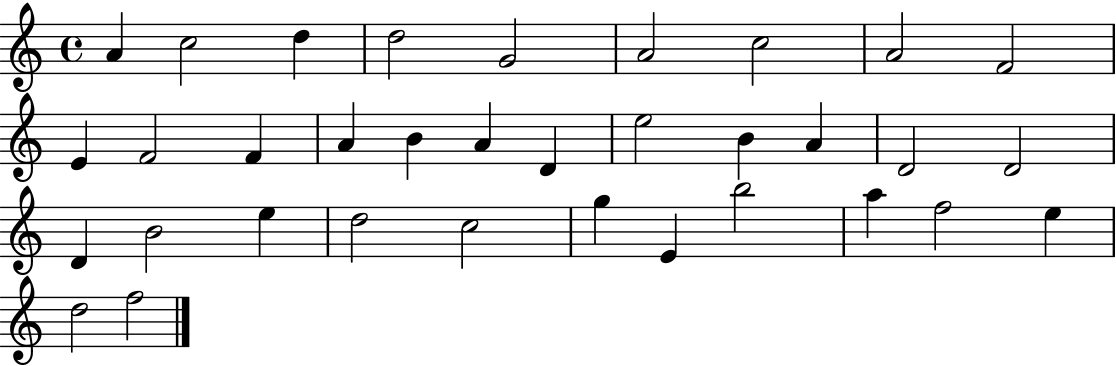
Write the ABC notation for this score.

X:1
T:
M:C
L:1/8
K:C
A2 c4 d2 | d4 G4 | A4 c4 | A4 F4 |
E2 F4 F2 | A2 B2 A2 D2 | e4 B2 A2 | D4 D4 |
D2 B4 e2 | d4 c4 | g2 E2 b4 | a2 f4 e2 |
d4 f4 |]